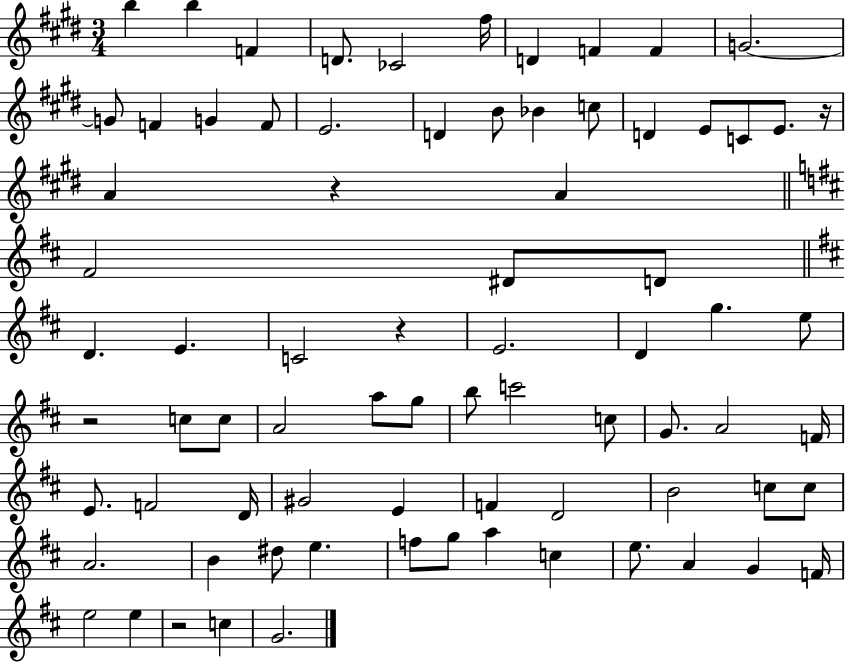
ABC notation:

X:1
T:
M:3/4
L:1/8
K:E
b2 b2 =F2 | =D3/2 _C4 f/2 | =D2 =F2 =F2 | =G6- |
=G =F2 =G2 =F | E6 | =D2 B _B2 =c | =D2 E =C E3/2 z/2 |
A2 z2 A2 ||
K:D
F4 ^D =D ||
K:D
D3 E3 | =C4 z2 | E6 | D2 g3 e |
z4 =c =c | A4 a g | b =c'4 =c | G3/2 A4 =F/2 |
E3/2 =F4 D/2 | ^G4 E2 | =F2 D4 | B4 =c =c |
A6 | B2 ^d e3 | =f g a2 =c2 | e3/2 A2 G2 =F/2 |
e4 e2 | z4 =c2 | G6 |]